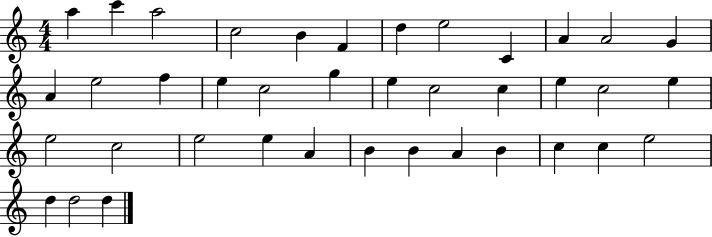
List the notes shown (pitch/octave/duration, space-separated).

A5/q C6/q A5/h C5/h B4/q F4/q D5/q E5/h C4/q A4/q A4/h G4/q A4/q E5/h F5/q E5/q C5/h G5/q E5/q C5/h C5/q E5/q C5/h E5/q E5/h C5/h E5/h E5/q A4/q B4/q B4/q A4/q B4/q C5/q C5/q E5/h D5/q D5/h D5/q